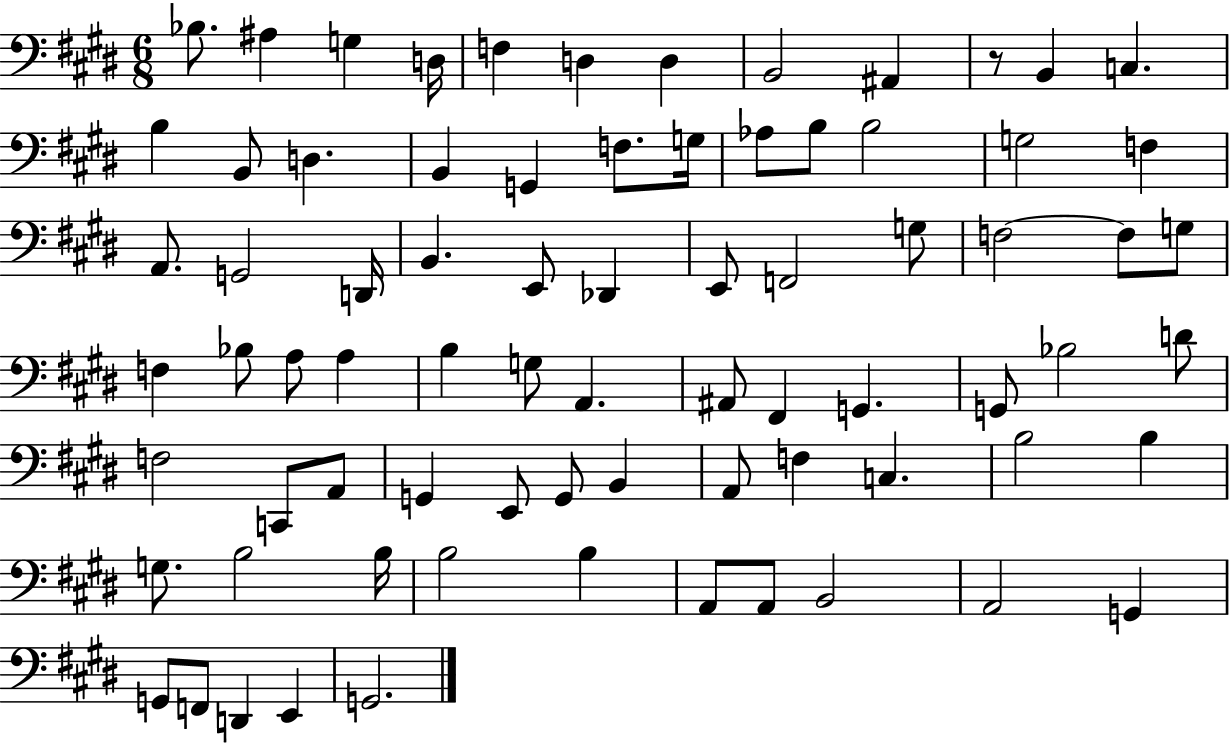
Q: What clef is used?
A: bass